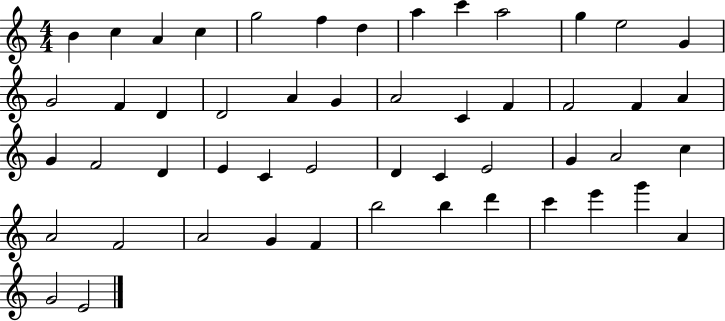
X:1
T:
M:4/4
L:1/8
K:C
B2 c2 A2 c2 | g4 f2 d2 | a2 c'2 a4 | g2 e4 G2 |
G4 F2 D2 | D4 A2 G2 | A4 C2 F2 | F4 F2 A2 |
G2 F4 D2 | E2 C2 E4 | D2 C2 E4 | G2 A4 c2 |
A4 F4 | A4 G2 F2 | b4 b2 d'2 | c'2 e'2 g'2 A2 |
G4 E4 |]